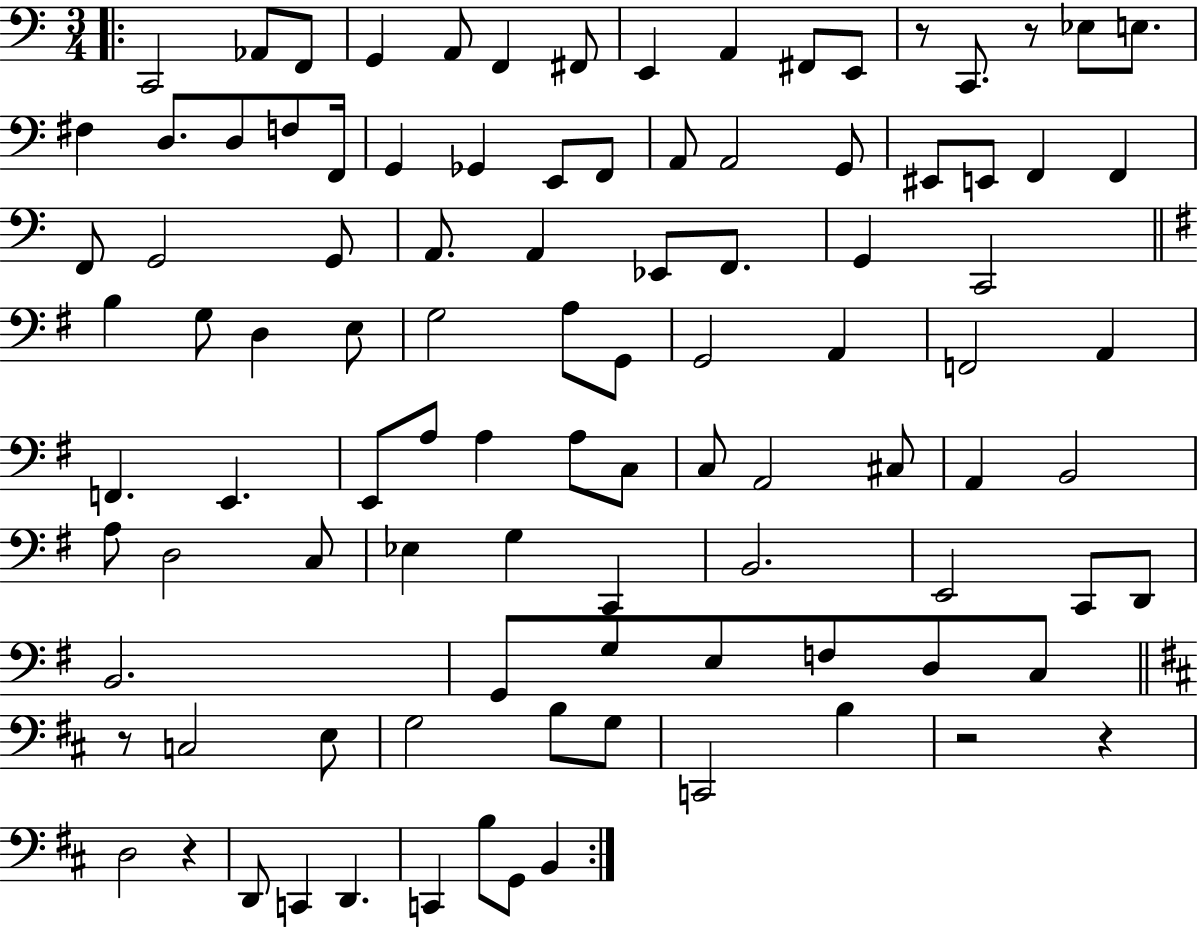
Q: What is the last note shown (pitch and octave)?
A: B2